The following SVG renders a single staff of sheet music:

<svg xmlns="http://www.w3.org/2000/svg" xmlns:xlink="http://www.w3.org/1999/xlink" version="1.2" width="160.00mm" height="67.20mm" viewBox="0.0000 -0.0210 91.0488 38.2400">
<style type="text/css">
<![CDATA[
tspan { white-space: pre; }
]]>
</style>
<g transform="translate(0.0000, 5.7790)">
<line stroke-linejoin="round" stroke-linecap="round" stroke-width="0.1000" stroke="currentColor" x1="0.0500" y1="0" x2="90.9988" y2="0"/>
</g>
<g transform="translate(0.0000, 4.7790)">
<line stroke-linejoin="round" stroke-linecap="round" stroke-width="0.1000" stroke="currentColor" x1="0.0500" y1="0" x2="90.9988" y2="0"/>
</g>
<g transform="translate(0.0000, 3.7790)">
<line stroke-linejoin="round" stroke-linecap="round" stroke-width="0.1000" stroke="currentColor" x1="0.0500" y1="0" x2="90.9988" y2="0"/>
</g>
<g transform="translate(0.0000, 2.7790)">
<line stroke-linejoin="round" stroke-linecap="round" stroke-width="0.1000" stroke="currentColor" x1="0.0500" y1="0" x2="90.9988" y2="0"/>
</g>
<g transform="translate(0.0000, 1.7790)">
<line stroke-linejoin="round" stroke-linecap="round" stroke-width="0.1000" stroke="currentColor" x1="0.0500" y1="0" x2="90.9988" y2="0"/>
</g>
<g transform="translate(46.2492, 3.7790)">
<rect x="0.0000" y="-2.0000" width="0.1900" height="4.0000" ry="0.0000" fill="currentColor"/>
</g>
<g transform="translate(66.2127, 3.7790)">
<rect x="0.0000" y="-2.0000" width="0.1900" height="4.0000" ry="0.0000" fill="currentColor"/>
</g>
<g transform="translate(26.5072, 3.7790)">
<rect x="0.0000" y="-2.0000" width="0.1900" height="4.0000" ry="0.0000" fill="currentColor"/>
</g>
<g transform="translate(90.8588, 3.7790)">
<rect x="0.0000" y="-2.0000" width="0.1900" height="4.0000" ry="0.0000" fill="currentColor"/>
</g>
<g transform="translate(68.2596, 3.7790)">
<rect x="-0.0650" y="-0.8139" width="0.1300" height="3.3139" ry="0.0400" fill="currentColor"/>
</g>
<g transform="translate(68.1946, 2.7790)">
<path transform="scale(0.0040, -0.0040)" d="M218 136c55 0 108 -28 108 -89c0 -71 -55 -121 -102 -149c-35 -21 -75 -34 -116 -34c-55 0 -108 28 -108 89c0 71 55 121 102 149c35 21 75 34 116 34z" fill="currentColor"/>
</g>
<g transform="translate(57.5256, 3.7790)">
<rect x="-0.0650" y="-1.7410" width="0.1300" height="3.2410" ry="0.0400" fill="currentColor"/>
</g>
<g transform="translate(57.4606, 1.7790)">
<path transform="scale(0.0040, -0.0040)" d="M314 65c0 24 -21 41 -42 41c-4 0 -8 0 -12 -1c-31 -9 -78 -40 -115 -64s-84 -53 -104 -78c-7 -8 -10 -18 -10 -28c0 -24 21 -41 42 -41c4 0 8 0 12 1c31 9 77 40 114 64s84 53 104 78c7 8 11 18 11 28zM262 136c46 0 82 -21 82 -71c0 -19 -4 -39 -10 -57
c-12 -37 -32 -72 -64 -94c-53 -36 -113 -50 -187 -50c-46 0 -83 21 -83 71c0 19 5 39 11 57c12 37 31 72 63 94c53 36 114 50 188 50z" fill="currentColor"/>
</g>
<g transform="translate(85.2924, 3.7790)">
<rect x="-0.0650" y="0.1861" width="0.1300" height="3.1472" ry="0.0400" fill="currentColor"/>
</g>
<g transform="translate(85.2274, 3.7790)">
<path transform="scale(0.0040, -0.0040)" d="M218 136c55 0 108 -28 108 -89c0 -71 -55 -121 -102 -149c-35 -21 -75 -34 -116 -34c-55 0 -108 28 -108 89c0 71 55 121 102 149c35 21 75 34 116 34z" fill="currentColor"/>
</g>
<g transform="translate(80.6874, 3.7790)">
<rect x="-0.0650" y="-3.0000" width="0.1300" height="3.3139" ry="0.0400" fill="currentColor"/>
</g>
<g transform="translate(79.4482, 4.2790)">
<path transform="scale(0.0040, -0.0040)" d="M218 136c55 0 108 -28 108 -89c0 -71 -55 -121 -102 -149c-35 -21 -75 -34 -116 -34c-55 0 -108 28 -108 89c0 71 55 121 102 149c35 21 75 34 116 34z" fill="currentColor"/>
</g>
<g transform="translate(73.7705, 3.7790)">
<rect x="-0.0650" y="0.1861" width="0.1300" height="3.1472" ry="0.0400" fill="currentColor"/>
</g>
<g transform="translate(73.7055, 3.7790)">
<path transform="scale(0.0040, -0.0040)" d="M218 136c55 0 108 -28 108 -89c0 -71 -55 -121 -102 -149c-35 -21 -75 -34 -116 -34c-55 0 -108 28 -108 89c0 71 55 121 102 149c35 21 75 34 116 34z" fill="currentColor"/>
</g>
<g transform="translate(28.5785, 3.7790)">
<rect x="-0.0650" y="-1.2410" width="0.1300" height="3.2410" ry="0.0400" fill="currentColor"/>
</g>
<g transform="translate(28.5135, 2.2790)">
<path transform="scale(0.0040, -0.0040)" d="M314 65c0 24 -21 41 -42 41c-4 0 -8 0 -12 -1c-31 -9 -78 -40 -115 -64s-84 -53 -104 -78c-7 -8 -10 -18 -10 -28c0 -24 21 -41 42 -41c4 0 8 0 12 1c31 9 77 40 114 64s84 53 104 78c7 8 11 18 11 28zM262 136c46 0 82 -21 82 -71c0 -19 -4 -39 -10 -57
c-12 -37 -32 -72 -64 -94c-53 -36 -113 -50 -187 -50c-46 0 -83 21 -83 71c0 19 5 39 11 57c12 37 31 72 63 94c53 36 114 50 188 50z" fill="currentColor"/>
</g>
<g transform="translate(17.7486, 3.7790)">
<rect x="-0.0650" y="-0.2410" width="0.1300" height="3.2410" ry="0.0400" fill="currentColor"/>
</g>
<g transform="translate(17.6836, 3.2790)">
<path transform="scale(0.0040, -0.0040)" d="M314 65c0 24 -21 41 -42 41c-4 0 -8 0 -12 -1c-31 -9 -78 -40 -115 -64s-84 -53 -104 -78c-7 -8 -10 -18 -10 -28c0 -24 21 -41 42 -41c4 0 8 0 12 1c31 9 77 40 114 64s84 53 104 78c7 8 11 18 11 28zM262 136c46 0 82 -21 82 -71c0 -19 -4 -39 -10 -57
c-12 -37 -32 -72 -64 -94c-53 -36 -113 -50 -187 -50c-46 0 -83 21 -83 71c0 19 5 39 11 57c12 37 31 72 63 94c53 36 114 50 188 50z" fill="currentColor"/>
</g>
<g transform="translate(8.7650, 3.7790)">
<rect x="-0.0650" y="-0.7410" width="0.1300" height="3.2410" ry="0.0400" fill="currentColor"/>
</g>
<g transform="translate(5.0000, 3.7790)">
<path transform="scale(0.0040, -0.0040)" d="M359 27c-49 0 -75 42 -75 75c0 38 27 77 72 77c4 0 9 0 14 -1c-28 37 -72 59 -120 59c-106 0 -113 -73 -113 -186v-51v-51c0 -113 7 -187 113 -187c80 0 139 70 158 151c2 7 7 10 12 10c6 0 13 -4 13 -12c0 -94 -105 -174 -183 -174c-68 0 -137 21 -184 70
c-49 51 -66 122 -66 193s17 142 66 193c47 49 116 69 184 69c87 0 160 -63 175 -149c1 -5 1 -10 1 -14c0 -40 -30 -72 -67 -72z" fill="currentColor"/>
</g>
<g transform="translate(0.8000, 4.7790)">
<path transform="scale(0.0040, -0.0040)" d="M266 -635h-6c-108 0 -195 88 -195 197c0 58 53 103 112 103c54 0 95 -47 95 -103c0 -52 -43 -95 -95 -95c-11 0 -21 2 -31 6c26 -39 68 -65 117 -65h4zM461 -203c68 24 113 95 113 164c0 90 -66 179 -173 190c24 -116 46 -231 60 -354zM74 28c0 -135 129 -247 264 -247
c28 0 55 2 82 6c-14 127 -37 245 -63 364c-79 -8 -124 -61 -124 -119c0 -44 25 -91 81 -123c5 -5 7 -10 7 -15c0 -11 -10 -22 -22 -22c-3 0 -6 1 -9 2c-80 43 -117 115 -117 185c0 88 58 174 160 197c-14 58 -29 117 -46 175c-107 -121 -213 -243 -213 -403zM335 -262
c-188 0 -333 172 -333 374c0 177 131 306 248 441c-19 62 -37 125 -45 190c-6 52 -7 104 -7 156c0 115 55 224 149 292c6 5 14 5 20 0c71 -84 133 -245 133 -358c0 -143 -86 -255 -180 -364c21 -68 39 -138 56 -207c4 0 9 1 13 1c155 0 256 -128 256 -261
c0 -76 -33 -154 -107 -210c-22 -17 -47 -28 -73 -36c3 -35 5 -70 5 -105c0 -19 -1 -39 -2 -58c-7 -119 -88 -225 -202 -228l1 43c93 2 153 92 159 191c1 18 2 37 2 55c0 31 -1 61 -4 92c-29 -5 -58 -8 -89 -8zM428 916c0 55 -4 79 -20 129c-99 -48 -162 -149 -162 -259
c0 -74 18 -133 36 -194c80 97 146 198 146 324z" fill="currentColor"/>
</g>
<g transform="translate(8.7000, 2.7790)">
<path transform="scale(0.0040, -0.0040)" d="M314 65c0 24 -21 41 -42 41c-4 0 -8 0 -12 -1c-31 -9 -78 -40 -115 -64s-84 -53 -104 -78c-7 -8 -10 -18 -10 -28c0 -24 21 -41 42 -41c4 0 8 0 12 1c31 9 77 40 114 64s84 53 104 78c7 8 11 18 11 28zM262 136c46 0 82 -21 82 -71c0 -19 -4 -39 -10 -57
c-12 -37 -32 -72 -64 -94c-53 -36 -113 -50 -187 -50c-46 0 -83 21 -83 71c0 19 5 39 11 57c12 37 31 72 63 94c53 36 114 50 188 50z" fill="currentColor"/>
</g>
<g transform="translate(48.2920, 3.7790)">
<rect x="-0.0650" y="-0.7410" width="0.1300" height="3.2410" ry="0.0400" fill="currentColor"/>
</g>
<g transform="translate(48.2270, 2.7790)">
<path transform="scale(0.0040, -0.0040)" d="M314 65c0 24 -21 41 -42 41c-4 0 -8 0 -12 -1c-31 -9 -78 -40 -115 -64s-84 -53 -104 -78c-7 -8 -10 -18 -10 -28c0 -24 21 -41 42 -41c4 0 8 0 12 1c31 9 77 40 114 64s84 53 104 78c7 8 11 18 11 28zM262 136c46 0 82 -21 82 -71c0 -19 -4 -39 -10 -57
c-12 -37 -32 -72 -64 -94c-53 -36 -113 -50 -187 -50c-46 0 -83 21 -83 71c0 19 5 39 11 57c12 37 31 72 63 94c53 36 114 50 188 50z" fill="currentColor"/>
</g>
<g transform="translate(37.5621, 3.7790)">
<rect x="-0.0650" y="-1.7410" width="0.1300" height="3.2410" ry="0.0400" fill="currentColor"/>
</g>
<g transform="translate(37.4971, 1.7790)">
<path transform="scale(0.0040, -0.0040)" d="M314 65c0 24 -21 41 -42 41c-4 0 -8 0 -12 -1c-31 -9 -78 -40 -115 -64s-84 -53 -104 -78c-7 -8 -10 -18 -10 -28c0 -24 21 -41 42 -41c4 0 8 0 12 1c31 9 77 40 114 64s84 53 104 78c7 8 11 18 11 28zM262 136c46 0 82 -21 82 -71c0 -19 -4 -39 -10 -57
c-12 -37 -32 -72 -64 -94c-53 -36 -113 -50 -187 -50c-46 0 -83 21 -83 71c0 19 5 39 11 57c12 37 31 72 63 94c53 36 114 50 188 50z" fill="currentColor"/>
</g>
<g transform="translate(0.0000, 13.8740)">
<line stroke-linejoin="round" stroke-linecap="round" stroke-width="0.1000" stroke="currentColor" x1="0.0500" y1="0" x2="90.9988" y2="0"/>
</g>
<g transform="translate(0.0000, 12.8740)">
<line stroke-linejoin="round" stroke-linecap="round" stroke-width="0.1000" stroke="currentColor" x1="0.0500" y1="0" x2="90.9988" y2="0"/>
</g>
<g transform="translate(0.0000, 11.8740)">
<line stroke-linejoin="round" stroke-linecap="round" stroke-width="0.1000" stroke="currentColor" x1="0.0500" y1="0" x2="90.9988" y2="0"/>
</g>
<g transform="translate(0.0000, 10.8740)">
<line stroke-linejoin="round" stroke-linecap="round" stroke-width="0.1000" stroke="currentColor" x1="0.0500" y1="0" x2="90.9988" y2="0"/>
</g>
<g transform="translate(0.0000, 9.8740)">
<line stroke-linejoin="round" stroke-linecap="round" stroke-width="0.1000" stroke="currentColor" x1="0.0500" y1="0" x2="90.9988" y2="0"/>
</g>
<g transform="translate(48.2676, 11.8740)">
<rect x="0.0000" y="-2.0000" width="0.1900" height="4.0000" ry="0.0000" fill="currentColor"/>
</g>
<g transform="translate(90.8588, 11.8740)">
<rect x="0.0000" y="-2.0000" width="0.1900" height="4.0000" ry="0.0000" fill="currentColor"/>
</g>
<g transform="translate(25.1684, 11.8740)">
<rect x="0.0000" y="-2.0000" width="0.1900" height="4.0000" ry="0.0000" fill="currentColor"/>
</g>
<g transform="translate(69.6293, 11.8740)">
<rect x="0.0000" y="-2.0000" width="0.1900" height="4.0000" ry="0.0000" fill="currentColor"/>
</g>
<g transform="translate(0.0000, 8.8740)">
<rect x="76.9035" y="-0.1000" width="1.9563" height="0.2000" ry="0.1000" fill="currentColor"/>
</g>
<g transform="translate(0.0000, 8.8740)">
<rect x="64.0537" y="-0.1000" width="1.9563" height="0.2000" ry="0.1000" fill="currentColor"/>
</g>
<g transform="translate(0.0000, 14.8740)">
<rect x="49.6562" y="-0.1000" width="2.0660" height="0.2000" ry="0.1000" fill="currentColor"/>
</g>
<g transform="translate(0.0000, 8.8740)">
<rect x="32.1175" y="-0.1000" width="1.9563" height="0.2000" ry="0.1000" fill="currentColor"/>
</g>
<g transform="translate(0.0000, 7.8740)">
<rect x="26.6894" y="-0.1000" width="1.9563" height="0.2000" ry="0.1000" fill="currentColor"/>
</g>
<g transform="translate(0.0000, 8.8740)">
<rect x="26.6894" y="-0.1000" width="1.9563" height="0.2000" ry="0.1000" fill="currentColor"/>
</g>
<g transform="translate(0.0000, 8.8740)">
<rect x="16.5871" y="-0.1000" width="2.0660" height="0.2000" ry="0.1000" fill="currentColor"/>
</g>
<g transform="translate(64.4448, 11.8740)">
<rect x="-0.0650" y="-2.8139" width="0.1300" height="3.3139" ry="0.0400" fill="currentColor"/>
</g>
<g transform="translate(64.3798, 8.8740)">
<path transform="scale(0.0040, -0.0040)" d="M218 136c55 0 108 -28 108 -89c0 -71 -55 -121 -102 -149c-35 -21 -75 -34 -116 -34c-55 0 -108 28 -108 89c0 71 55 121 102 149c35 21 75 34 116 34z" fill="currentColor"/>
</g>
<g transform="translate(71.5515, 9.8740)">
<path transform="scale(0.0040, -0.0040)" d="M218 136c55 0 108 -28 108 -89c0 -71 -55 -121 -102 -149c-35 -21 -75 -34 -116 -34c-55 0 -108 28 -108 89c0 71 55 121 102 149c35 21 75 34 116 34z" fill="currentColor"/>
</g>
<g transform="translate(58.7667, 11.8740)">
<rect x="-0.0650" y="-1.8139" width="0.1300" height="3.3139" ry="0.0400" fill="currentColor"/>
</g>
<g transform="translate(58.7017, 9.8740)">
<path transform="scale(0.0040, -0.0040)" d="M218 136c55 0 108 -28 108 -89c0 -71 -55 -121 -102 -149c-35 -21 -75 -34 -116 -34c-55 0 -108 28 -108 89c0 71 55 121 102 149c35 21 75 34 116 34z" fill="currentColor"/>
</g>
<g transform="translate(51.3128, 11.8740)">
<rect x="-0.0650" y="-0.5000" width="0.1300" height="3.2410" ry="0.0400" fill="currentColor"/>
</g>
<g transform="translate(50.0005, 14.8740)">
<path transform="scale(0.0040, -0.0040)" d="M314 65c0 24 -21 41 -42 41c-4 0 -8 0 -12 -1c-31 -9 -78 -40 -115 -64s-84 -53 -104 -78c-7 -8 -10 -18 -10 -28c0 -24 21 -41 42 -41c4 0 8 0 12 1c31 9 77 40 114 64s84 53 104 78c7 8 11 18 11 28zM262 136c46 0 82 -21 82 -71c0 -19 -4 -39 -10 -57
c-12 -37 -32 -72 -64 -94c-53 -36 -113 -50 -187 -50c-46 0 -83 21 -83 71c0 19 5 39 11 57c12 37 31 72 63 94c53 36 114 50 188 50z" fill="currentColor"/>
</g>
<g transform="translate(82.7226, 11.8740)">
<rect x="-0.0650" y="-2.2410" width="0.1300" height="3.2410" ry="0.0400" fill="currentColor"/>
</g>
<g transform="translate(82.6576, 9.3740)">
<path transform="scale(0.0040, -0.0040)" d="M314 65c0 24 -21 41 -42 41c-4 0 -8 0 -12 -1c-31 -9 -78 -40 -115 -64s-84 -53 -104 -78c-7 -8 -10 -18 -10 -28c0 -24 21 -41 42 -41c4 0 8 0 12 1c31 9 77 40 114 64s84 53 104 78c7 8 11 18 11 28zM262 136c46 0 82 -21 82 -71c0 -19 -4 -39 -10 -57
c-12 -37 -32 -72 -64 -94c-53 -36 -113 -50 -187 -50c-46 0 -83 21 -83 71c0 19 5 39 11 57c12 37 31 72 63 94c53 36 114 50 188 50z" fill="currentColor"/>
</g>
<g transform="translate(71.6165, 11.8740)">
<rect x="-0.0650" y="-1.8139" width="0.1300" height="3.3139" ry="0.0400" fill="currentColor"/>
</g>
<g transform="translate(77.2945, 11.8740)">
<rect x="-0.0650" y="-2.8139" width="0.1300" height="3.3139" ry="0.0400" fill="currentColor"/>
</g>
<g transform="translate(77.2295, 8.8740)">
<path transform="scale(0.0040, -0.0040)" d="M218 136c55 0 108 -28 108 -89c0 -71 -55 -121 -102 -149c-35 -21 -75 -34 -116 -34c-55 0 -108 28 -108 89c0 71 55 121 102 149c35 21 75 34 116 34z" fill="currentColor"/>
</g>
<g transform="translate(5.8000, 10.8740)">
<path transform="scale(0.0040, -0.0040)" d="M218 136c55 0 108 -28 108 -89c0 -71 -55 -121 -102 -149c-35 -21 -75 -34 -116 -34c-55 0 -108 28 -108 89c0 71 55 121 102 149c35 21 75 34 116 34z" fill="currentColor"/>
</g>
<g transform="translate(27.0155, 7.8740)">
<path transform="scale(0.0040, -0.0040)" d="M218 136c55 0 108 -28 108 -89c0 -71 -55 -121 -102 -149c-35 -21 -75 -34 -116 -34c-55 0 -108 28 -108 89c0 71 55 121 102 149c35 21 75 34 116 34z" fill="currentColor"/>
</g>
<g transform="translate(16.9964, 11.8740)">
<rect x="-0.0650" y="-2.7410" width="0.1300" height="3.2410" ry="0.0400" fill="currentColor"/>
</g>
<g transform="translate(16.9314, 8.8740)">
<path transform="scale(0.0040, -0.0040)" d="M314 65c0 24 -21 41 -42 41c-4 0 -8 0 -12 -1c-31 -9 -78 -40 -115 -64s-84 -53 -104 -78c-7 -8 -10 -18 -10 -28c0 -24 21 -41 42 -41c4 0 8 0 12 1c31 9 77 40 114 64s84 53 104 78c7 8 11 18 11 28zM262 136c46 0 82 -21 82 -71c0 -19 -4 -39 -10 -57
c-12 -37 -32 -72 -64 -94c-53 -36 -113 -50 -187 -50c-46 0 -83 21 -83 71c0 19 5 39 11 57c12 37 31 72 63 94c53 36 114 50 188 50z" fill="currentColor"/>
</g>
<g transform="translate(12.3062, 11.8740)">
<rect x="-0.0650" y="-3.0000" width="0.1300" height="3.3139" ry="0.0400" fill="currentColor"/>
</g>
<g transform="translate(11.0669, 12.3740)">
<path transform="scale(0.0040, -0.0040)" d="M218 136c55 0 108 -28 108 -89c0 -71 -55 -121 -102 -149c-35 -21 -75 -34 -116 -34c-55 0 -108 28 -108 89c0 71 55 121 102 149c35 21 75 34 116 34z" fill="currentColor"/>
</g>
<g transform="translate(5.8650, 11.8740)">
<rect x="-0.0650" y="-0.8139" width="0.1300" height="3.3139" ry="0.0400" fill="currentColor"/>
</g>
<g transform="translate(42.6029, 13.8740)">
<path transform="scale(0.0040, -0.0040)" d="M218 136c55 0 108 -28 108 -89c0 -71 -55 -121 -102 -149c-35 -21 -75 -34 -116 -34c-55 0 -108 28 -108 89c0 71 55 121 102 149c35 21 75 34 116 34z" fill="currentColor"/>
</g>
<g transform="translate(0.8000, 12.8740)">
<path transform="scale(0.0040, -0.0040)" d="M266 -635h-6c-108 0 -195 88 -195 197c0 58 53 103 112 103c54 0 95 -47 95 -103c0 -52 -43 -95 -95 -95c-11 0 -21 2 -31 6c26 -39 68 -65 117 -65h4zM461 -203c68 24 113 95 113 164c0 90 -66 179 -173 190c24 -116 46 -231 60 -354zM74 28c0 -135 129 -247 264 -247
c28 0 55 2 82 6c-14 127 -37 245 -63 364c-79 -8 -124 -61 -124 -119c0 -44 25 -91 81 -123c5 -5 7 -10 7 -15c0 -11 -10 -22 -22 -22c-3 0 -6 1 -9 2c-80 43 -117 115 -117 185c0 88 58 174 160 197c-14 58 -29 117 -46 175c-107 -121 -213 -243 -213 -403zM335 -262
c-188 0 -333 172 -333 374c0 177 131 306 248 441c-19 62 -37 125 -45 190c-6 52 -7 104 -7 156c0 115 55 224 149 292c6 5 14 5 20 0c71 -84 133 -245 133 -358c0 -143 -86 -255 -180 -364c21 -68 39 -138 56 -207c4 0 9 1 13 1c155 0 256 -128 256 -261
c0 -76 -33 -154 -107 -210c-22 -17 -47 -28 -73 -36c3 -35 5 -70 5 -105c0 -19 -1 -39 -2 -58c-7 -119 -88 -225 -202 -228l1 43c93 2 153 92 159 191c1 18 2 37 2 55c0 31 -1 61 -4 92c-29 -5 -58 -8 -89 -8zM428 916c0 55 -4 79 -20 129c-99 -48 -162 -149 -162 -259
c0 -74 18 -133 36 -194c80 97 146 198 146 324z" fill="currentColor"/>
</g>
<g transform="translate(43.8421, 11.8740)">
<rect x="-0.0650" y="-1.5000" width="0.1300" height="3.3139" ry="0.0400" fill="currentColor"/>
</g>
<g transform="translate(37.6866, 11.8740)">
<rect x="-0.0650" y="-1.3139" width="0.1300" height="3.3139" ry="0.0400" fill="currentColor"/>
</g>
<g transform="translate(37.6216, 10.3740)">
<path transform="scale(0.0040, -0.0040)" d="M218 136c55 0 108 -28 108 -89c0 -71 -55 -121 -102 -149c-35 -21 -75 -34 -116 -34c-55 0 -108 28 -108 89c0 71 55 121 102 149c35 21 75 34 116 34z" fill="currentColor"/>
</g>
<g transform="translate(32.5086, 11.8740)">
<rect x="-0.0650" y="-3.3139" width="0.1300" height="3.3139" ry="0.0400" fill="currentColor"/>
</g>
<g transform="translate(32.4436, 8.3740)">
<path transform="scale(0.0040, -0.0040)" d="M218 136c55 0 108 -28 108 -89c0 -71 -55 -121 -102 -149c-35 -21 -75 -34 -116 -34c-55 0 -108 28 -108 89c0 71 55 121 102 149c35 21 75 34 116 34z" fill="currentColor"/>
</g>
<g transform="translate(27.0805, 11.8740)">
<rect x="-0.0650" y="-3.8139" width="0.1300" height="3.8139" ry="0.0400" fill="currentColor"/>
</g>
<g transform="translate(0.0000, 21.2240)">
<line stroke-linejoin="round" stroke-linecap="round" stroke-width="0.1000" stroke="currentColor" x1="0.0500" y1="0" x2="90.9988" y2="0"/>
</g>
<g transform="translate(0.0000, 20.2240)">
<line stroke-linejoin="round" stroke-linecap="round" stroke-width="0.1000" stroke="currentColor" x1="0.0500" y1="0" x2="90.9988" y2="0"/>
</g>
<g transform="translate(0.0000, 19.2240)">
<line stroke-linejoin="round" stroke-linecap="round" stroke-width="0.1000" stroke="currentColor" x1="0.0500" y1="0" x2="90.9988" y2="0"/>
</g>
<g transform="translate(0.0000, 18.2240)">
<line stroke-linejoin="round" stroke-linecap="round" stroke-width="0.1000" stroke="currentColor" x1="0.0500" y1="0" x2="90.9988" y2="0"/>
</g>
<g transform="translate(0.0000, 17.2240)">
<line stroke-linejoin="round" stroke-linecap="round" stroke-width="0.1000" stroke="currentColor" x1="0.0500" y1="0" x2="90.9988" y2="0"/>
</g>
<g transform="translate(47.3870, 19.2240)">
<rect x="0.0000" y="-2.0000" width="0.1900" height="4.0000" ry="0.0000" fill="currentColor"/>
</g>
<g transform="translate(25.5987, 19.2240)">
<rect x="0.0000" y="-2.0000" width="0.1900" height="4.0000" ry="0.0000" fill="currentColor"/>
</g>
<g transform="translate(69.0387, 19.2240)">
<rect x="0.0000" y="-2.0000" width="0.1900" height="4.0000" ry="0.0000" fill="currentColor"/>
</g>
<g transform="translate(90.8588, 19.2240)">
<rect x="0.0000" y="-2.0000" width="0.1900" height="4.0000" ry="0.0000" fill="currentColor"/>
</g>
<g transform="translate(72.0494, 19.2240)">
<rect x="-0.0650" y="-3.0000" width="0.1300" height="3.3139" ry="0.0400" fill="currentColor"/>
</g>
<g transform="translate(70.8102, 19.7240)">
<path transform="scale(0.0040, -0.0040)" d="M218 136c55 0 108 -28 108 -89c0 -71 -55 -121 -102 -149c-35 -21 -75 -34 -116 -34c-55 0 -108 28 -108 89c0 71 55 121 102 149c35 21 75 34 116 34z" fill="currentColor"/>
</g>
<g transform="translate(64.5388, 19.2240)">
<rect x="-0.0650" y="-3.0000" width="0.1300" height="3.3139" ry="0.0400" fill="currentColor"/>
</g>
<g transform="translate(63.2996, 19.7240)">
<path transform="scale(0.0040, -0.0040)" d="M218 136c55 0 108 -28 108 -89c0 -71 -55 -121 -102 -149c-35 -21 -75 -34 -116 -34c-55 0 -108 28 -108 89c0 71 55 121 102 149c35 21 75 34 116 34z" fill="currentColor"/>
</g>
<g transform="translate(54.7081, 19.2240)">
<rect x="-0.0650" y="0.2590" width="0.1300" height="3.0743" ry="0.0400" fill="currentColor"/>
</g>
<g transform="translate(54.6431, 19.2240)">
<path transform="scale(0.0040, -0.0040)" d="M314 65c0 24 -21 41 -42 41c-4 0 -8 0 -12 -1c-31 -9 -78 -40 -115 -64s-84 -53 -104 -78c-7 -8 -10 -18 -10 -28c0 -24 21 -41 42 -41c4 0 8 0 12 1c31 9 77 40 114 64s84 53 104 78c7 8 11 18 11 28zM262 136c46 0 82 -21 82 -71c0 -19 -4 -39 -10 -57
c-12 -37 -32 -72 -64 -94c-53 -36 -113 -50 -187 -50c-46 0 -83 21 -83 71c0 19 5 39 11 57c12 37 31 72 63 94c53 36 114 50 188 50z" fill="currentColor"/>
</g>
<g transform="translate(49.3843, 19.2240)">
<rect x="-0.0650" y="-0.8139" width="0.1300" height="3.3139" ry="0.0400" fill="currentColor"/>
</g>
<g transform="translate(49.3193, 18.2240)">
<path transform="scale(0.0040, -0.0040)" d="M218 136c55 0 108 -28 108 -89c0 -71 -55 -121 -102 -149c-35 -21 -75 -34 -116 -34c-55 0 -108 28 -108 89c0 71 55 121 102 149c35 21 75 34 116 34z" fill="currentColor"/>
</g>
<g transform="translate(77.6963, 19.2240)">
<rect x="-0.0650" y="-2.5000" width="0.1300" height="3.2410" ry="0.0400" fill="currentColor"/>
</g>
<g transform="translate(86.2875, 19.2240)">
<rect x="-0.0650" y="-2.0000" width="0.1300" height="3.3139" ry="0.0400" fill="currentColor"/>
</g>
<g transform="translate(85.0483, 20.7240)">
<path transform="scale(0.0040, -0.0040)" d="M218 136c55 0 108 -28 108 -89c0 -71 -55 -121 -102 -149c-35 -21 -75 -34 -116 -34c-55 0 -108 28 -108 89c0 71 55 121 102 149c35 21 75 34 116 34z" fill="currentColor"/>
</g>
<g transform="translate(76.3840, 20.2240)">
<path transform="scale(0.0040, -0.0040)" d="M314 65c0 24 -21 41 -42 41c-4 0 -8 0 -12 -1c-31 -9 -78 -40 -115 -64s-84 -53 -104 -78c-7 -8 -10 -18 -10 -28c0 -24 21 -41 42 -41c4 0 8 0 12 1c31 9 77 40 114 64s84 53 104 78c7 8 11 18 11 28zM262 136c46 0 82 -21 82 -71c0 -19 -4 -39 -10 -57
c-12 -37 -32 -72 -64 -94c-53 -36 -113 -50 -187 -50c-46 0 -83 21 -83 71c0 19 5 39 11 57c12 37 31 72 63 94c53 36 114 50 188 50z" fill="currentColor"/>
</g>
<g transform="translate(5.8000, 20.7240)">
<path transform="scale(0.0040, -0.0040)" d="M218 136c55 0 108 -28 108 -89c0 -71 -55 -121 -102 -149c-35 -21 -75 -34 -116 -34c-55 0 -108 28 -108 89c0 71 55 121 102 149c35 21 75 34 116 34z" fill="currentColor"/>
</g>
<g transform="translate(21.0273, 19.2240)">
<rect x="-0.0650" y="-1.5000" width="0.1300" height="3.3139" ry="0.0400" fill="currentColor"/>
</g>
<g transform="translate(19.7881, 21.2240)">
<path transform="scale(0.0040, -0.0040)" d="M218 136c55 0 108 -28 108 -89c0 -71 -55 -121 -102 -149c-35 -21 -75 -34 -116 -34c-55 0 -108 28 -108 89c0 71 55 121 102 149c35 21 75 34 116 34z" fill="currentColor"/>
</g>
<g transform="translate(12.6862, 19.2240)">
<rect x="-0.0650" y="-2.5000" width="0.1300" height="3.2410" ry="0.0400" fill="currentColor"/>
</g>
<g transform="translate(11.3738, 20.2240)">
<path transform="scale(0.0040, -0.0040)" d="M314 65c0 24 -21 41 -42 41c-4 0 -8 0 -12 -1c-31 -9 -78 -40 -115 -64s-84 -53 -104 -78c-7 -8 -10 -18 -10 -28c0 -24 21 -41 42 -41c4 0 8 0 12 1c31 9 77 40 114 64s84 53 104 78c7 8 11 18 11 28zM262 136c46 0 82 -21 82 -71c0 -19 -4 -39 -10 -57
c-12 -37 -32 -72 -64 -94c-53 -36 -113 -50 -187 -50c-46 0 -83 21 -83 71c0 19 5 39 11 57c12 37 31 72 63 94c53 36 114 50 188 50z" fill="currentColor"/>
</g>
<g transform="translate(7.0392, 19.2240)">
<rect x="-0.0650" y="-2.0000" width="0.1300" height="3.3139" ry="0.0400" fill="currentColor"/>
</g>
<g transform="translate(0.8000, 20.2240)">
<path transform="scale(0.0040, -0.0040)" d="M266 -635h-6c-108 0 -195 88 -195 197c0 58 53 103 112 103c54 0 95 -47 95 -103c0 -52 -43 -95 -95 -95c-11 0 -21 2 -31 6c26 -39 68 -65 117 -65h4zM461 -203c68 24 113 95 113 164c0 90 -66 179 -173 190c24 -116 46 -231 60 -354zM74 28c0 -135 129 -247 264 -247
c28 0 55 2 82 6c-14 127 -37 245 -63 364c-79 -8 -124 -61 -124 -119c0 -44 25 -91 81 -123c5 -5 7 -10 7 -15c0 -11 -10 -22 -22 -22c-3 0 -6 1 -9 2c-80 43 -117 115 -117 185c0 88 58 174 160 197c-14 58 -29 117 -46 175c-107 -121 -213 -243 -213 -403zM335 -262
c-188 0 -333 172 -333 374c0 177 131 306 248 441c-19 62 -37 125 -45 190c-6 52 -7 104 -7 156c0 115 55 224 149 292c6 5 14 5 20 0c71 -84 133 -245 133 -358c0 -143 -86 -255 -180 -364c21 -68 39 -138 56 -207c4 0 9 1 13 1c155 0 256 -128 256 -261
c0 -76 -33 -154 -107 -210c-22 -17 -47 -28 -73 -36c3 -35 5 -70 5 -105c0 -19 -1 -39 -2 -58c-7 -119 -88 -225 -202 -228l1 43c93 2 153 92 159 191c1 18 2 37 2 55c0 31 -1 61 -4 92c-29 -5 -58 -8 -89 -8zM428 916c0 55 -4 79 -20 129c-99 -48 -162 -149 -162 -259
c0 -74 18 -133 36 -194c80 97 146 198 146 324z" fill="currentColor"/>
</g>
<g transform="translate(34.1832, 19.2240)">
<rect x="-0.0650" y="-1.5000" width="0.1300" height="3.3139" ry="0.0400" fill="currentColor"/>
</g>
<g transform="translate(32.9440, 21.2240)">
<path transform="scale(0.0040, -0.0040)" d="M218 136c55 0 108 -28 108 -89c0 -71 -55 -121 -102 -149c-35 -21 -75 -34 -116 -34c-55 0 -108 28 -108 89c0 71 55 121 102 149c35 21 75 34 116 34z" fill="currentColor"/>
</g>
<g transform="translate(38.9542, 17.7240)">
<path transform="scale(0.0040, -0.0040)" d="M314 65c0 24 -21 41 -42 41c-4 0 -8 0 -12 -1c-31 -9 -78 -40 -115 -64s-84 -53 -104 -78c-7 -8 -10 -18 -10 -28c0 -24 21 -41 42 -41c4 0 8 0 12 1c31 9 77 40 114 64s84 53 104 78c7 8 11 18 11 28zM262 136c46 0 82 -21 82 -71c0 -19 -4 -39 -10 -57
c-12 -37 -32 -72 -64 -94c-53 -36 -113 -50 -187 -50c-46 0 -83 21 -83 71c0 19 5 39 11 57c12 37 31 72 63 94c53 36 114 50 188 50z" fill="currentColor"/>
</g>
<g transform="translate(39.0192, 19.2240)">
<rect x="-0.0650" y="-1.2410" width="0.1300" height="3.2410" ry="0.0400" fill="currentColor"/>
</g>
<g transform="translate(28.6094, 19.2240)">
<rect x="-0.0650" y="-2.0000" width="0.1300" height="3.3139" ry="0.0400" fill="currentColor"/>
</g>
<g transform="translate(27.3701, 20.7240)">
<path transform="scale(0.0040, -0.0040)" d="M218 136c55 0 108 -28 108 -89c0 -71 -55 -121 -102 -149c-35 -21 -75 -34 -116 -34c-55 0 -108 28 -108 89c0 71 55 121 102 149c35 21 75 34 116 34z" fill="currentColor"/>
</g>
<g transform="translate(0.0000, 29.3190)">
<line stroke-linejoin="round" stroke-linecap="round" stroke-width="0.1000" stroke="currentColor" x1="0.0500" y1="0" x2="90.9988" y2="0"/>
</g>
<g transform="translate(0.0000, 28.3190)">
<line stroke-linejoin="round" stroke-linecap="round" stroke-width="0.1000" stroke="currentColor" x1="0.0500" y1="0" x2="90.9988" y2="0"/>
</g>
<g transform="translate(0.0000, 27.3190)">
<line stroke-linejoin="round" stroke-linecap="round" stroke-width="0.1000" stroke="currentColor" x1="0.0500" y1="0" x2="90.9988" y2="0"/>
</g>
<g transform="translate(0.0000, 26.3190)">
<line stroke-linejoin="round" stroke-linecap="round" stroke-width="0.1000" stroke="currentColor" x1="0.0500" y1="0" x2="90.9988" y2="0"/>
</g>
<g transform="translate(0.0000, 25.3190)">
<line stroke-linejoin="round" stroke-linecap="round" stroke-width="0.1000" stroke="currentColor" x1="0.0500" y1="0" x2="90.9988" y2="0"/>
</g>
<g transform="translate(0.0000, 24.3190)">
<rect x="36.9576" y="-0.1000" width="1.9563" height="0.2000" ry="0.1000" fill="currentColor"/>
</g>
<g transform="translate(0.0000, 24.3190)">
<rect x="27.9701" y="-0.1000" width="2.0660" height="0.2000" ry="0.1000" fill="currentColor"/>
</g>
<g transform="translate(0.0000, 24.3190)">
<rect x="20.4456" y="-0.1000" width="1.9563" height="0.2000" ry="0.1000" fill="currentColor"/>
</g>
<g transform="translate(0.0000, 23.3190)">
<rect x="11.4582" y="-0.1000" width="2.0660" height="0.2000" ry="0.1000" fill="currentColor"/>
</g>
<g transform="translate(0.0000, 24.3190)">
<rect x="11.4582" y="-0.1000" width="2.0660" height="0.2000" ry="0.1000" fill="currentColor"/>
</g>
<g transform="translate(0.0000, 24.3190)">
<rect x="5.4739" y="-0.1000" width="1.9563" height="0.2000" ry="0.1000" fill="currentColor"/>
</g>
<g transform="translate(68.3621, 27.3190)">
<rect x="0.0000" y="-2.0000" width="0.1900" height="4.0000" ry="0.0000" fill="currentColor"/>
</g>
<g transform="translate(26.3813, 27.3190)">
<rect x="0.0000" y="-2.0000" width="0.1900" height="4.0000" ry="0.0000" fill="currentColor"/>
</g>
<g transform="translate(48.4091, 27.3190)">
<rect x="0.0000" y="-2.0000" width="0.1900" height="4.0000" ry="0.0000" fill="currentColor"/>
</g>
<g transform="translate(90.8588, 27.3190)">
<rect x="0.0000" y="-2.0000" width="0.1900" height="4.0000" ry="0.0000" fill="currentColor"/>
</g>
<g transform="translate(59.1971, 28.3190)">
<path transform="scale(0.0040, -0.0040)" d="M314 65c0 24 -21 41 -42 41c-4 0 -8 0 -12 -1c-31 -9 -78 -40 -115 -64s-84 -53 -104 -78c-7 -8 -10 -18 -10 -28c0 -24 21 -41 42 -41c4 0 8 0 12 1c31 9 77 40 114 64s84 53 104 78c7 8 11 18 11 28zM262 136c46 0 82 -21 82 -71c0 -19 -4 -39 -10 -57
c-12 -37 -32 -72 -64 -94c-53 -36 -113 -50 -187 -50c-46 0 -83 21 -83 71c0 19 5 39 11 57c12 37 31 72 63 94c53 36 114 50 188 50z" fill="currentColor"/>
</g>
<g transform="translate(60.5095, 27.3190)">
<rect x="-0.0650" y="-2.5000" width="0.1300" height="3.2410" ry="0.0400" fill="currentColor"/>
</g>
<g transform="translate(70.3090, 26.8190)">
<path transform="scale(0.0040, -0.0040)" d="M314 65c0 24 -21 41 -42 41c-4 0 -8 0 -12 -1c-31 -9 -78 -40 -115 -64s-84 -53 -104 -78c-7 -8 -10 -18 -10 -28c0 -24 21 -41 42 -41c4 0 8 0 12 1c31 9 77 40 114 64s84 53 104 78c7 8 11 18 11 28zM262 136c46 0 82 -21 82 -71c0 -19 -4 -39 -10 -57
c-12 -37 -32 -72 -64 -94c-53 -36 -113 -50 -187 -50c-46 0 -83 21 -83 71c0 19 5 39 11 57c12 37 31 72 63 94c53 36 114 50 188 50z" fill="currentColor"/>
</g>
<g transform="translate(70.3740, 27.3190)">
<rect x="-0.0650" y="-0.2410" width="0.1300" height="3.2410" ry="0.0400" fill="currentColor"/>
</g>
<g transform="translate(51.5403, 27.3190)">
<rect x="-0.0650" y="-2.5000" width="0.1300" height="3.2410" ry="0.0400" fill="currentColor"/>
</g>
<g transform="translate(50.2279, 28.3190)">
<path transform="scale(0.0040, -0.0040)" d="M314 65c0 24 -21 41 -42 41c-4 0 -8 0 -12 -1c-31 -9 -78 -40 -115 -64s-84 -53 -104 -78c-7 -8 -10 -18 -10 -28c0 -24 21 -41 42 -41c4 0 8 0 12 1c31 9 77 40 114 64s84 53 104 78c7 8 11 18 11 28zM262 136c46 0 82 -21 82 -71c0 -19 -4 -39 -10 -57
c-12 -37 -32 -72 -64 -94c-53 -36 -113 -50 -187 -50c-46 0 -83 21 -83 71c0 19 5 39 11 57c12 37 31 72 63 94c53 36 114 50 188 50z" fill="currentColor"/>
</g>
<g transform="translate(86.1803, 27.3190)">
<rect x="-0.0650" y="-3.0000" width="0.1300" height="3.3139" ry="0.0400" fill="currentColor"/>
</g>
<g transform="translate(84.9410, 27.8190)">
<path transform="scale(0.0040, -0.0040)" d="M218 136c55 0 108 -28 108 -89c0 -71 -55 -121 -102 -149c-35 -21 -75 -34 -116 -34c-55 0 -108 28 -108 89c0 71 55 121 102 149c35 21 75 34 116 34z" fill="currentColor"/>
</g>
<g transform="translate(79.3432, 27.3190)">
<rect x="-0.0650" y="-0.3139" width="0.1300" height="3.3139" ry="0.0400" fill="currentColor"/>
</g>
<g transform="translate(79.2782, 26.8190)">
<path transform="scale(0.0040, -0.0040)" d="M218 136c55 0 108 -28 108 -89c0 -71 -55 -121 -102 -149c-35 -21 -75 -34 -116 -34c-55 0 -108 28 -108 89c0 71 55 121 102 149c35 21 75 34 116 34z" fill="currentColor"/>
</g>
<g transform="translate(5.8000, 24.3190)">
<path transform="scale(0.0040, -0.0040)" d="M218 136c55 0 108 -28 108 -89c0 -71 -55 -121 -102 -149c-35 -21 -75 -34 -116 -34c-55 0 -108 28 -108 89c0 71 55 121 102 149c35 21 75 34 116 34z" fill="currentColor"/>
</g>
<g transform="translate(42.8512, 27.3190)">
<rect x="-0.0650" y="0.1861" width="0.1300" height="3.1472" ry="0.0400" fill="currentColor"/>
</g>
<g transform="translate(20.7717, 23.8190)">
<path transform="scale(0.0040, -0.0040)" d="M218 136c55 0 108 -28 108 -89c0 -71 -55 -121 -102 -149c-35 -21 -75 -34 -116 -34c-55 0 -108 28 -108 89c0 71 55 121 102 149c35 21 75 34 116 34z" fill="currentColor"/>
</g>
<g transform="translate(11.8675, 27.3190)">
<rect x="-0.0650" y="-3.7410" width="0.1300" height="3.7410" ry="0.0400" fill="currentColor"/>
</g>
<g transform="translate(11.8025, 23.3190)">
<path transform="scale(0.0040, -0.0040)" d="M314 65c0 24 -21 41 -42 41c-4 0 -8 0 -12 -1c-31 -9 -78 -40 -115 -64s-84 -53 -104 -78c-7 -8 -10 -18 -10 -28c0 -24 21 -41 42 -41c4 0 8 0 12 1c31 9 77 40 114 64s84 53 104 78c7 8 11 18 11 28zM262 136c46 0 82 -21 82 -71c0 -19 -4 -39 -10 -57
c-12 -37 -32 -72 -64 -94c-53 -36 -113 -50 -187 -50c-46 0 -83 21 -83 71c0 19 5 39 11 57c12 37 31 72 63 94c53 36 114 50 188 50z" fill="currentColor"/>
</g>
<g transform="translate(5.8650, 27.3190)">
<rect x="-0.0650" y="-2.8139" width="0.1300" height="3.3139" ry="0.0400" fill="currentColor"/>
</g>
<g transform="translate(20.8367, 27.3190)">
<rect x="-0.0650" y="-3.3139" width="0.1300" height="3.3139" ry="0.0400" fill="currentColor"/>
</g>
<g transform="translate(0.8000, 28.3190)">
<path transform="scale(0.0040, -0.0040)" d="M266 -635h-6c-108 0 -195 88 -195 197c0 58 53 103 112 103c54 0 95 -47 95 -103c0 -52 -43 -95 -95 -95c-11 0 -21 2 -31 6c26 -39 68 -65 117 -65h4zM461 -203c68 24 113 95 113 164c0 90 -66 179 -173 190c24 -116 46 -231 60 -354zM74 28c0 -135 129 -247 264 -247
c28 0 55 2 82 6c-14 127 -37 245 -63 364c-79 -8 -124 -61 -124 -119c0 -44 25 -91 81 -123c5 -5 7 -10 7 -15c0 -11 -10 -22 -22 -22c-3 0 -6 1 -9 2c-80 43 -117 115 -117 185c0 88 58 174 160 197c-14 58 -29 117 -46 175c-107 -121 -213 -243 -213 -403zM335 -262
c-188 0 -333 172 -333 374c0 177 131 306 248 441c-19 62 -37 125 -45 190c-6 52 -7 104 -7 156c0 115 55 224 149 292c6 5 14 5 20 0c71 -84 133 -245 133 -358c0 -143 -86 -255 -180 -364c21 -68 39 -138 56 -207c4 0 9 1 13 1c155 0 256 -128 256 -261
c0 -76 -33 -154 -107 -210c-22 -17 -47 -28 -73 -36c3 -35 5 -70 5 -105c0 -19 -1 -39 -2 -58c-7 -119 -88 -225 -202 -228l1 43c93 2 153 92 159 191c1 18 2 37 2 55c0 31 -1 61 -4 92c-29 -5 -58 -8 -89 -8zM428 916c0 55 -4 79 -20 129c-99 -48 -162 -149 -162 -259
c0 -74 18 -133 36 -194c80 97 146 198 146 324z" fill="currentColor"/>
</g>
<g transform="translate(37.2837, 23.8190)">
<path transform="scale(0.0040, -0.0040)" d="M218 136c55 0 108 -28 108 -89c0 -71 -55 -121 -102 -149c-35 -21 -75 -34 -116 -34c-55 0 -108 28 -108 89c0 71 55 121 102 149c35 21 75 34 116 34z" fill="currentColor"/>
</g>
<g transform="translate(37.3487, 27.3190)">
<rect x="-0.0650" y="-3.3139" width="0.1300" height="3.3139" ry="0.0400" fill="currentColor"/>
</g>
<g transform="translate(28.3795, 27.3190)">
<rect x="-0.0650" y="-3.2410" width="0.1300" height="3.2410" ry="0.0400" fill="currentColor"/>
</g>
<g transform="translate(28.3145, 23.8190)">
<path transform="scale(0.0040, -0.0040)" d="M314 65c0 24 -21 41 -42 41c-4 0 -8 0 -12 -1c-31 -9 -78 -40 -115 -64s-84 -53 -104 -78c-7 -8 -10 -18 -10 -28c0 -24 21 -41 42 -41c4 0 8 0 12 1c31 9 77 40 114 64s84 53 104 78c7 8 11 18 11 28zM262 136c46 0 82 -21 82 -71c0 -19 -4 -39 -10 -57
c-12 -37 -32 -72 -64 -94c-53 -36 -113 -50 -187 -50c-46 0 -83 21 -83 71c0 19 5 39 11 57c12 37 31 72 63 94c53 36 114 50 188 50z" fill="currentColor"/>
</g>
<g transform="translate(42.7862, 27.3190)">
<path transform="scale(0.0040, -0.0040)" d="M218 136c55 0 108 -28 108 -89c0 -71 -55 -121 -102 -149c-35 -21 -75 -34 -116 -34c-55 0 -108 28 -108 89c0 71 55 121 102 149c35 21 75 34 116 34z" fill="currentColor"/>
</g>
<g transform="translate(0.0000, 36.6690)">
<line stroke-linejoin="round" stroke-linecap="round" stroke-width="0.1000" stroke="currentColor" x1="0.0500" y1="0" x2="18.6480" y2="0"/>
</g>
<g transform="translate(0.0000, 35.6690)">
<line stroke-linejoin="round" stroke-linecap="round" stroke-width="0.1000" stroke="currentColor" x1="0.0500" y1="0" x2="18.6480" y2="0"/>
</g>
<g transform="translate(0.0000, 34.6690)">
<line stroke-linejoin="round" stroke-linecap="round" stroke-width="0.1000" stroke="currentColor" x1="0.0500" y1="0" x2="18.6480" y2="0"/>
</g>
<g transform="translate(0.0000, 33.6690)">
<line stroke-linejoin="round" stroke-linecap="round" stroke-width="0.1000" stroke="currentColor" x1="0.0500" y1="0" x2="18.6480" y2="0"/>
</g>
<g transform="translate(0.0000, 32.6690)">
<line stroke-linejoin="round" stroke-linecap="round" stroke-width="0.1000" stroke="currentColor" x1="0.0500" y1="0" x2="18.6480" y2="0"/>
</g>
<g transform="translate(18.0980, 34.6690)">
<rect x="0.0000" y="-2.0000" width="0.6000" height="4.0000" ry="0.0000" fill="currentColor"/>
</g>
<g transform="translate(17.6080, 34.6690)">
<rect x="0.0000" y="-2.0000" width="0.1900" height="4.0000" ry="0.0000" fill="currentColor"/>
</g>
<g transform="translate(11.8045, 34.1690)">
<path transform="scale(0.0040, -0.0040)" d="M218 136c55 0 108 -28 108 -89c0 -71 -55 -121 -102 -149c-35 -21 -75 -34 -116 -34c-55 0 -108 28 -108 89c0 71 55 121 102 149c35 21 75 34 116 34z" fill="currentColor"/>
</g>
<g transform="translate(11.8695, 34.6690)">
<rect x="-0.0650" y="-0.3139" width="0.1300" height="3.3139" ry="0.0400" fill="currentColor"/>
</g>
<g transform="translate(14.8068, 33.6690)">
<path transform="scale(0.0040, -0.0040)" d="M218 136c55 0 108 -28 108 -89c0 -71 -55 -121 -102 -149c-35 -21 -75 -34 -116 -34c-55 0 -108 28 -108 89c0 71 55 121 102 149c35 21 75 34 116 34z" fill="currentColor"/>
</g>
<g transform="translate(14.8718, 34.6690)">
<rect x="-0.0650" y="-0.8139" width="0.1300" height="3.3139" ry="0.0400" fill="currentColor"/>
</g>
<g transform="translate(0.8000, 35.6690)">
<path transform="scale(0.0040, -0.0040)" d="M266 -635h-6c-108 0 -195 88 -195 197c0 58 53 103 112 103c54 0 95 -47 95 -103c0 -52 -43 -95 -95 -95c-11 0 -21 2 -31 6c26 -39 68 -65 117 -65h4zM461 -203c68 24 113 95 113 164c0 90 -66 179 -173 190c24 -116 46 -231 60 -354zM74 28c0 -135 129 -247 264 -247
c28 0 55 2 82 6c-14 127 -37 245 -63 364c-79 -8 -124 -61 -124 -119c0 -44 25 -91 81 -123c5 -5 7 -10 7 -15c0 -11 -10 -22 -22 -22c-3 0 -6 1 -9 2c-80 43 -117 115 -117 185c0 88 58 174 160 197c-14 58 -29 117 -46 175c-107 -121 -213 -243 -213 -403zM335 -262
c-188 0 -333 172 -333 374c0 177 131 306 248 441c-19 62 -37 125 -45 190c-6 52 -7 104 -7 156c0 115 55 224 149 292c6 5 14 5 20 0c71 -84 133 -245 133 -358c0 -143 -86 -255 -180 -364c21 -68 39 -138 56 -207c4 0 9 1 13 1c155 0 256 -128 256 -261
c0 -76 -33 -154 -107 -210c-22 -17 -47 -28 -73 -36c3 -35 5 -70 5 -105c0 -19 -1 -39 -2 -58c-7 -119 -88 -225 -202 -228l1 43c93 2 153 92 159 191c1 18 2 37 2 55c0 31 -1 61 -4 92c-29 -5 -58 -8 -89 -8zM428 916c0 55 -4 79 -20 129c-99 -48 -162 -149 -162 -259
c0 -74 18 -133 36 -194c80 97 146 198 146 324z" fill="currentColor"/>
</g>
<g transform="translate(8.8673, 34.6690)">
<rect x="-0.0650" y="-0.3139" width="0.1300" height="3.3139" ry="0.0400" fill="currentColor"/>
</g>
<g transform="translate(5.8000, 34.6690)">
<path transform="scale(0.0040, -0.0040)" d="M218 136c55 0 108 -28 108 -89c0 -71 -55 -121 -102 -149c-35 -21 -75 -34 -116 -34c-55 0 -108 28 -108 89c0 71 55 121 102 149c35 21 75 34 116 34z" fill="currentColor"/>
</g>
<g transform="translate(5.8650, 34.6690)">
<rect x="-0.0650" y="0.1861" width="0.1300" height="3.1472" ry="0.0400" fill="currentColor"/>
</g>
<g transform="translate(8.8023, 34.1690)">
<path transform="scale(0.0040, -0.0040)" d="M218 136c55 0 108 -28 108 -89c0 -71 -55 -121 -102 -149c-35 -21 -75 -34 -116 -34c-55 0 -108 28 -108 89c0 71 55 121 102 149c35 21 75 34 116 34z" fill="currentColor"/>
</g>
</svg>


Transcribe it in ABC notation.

X:1
T:
M:C
L:1/8
K:C
d4 c4 | e4 f4 | d4 f4 | d2 B2 A2 B2 |
d2 A2 a4 | c'2 b2 e2 E2 | C4 f2 a2 | f2 a2 g4 |
F2 G4 E2 | F2 E2 e4 | d2 B4 A2 | A2 G4 F2 |
a2 c'4 b2 | b4 b2 B2 | G4 G4 | c4 c2 A2 |
B2 c2 c2 d2 |]